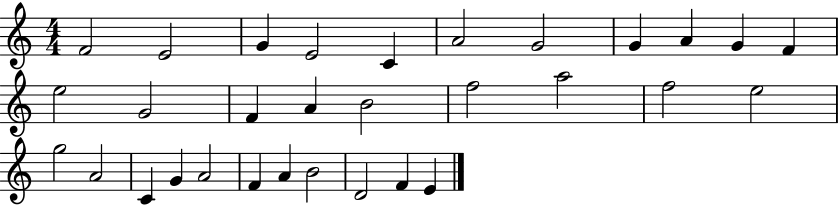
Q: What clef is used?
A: treble